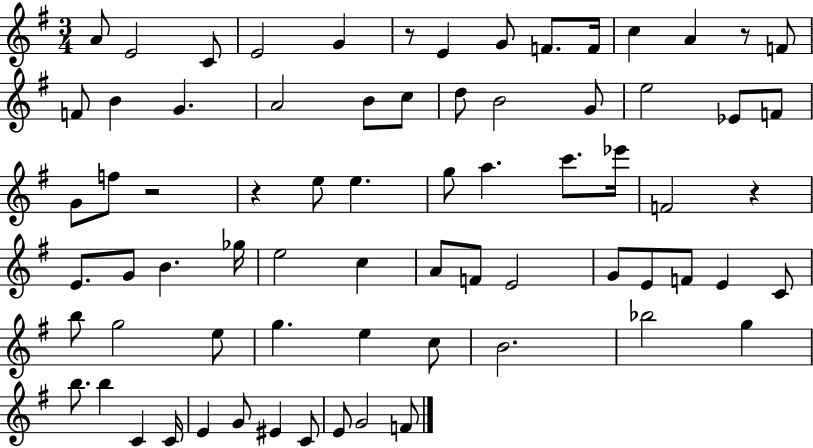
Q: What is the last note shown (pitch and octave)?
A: F4